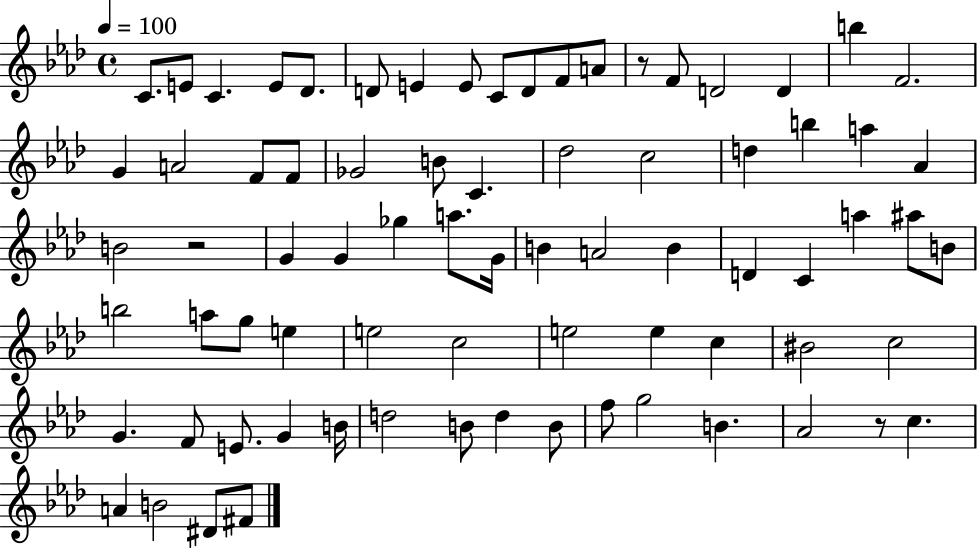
C4/e. E4/e C4/q. E4/e Db4/e. D4/e E4/q E4/e C4/e D4/e F4/e A4/e R/e F4/e D4/h D4/q B5/q F4/h. G4/q A4/h F4/e F4/e Gb4/h B4/e C4/q. Db5/h C5/h D5/q B5/q A5/q Ab4/q B4/h R/h G4/q G4/q Gb5/q A5/e. G4/s B4/q A4/h B4/q D4/q C4/q A5/q A#5/e B4/e B5/h A5/e G5/e E5/q E5/h C5/h E5/h E5/q C5/q B#4/h C5/h G4/q. F4/e E4/e. G4/q B4/s D5/h B4/e D5/q B4/e F5/e G5/h B4/q. Ab4/h R/e C5/q. A4/q B4/h D#4/e F#4/e